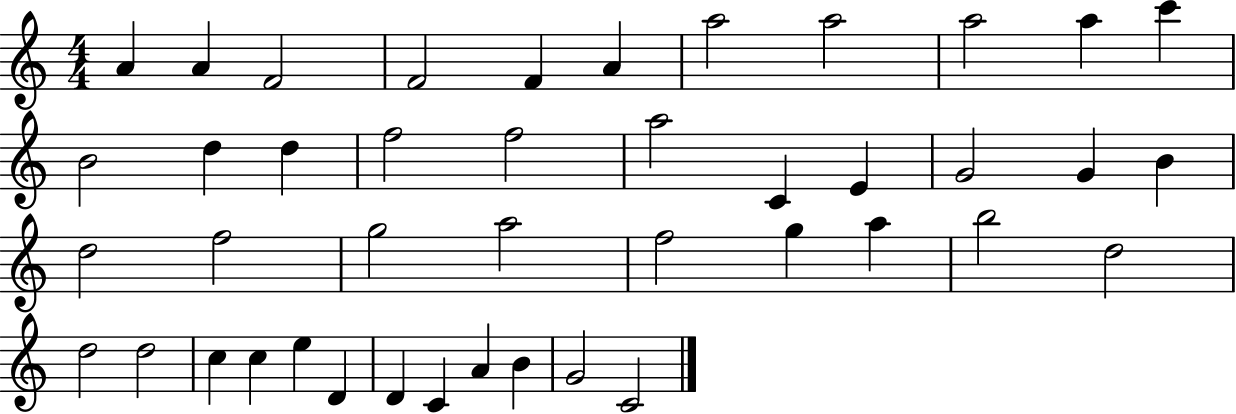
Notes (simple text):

A4/q A4/q F4/h F4/h F4/q A4/q A5/h A5/h A5/h A5/q C6/q B4/h D5/q D5/q F5/h F5/h A5/h C4/q E4/q G4/h G4/q B4/q D5/h F5/h G5/h A5/h F5/h G5/q A5/q B5/h D5/h D5/h D5/h C5/q C5/q E5/q D4/q D4/q C4/q A4/q B4/q G4/h C4/h